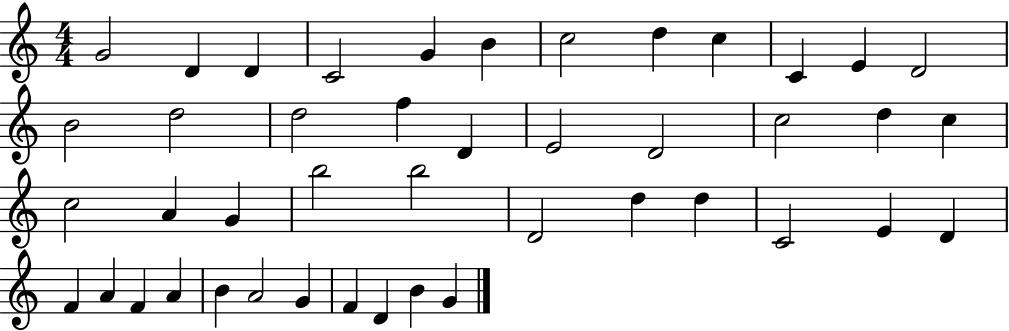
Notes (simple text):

G4/h D4/q D4/q C4/h G4/q B4/q C5/h D5/q C5/q C4/q E4/q D4/h B4/h D5/h D5/h F5/q D4/q E4/h D4/h C5/h D5/q C5/q C5/h A4/q G4/q B5/h B5/h D4/h D5/q D5/q C4/h E4/q D4/q F4/q A4/q F4/q A4/q B4/q A4/h G4/q F4/q D4/q B4/q G4/q